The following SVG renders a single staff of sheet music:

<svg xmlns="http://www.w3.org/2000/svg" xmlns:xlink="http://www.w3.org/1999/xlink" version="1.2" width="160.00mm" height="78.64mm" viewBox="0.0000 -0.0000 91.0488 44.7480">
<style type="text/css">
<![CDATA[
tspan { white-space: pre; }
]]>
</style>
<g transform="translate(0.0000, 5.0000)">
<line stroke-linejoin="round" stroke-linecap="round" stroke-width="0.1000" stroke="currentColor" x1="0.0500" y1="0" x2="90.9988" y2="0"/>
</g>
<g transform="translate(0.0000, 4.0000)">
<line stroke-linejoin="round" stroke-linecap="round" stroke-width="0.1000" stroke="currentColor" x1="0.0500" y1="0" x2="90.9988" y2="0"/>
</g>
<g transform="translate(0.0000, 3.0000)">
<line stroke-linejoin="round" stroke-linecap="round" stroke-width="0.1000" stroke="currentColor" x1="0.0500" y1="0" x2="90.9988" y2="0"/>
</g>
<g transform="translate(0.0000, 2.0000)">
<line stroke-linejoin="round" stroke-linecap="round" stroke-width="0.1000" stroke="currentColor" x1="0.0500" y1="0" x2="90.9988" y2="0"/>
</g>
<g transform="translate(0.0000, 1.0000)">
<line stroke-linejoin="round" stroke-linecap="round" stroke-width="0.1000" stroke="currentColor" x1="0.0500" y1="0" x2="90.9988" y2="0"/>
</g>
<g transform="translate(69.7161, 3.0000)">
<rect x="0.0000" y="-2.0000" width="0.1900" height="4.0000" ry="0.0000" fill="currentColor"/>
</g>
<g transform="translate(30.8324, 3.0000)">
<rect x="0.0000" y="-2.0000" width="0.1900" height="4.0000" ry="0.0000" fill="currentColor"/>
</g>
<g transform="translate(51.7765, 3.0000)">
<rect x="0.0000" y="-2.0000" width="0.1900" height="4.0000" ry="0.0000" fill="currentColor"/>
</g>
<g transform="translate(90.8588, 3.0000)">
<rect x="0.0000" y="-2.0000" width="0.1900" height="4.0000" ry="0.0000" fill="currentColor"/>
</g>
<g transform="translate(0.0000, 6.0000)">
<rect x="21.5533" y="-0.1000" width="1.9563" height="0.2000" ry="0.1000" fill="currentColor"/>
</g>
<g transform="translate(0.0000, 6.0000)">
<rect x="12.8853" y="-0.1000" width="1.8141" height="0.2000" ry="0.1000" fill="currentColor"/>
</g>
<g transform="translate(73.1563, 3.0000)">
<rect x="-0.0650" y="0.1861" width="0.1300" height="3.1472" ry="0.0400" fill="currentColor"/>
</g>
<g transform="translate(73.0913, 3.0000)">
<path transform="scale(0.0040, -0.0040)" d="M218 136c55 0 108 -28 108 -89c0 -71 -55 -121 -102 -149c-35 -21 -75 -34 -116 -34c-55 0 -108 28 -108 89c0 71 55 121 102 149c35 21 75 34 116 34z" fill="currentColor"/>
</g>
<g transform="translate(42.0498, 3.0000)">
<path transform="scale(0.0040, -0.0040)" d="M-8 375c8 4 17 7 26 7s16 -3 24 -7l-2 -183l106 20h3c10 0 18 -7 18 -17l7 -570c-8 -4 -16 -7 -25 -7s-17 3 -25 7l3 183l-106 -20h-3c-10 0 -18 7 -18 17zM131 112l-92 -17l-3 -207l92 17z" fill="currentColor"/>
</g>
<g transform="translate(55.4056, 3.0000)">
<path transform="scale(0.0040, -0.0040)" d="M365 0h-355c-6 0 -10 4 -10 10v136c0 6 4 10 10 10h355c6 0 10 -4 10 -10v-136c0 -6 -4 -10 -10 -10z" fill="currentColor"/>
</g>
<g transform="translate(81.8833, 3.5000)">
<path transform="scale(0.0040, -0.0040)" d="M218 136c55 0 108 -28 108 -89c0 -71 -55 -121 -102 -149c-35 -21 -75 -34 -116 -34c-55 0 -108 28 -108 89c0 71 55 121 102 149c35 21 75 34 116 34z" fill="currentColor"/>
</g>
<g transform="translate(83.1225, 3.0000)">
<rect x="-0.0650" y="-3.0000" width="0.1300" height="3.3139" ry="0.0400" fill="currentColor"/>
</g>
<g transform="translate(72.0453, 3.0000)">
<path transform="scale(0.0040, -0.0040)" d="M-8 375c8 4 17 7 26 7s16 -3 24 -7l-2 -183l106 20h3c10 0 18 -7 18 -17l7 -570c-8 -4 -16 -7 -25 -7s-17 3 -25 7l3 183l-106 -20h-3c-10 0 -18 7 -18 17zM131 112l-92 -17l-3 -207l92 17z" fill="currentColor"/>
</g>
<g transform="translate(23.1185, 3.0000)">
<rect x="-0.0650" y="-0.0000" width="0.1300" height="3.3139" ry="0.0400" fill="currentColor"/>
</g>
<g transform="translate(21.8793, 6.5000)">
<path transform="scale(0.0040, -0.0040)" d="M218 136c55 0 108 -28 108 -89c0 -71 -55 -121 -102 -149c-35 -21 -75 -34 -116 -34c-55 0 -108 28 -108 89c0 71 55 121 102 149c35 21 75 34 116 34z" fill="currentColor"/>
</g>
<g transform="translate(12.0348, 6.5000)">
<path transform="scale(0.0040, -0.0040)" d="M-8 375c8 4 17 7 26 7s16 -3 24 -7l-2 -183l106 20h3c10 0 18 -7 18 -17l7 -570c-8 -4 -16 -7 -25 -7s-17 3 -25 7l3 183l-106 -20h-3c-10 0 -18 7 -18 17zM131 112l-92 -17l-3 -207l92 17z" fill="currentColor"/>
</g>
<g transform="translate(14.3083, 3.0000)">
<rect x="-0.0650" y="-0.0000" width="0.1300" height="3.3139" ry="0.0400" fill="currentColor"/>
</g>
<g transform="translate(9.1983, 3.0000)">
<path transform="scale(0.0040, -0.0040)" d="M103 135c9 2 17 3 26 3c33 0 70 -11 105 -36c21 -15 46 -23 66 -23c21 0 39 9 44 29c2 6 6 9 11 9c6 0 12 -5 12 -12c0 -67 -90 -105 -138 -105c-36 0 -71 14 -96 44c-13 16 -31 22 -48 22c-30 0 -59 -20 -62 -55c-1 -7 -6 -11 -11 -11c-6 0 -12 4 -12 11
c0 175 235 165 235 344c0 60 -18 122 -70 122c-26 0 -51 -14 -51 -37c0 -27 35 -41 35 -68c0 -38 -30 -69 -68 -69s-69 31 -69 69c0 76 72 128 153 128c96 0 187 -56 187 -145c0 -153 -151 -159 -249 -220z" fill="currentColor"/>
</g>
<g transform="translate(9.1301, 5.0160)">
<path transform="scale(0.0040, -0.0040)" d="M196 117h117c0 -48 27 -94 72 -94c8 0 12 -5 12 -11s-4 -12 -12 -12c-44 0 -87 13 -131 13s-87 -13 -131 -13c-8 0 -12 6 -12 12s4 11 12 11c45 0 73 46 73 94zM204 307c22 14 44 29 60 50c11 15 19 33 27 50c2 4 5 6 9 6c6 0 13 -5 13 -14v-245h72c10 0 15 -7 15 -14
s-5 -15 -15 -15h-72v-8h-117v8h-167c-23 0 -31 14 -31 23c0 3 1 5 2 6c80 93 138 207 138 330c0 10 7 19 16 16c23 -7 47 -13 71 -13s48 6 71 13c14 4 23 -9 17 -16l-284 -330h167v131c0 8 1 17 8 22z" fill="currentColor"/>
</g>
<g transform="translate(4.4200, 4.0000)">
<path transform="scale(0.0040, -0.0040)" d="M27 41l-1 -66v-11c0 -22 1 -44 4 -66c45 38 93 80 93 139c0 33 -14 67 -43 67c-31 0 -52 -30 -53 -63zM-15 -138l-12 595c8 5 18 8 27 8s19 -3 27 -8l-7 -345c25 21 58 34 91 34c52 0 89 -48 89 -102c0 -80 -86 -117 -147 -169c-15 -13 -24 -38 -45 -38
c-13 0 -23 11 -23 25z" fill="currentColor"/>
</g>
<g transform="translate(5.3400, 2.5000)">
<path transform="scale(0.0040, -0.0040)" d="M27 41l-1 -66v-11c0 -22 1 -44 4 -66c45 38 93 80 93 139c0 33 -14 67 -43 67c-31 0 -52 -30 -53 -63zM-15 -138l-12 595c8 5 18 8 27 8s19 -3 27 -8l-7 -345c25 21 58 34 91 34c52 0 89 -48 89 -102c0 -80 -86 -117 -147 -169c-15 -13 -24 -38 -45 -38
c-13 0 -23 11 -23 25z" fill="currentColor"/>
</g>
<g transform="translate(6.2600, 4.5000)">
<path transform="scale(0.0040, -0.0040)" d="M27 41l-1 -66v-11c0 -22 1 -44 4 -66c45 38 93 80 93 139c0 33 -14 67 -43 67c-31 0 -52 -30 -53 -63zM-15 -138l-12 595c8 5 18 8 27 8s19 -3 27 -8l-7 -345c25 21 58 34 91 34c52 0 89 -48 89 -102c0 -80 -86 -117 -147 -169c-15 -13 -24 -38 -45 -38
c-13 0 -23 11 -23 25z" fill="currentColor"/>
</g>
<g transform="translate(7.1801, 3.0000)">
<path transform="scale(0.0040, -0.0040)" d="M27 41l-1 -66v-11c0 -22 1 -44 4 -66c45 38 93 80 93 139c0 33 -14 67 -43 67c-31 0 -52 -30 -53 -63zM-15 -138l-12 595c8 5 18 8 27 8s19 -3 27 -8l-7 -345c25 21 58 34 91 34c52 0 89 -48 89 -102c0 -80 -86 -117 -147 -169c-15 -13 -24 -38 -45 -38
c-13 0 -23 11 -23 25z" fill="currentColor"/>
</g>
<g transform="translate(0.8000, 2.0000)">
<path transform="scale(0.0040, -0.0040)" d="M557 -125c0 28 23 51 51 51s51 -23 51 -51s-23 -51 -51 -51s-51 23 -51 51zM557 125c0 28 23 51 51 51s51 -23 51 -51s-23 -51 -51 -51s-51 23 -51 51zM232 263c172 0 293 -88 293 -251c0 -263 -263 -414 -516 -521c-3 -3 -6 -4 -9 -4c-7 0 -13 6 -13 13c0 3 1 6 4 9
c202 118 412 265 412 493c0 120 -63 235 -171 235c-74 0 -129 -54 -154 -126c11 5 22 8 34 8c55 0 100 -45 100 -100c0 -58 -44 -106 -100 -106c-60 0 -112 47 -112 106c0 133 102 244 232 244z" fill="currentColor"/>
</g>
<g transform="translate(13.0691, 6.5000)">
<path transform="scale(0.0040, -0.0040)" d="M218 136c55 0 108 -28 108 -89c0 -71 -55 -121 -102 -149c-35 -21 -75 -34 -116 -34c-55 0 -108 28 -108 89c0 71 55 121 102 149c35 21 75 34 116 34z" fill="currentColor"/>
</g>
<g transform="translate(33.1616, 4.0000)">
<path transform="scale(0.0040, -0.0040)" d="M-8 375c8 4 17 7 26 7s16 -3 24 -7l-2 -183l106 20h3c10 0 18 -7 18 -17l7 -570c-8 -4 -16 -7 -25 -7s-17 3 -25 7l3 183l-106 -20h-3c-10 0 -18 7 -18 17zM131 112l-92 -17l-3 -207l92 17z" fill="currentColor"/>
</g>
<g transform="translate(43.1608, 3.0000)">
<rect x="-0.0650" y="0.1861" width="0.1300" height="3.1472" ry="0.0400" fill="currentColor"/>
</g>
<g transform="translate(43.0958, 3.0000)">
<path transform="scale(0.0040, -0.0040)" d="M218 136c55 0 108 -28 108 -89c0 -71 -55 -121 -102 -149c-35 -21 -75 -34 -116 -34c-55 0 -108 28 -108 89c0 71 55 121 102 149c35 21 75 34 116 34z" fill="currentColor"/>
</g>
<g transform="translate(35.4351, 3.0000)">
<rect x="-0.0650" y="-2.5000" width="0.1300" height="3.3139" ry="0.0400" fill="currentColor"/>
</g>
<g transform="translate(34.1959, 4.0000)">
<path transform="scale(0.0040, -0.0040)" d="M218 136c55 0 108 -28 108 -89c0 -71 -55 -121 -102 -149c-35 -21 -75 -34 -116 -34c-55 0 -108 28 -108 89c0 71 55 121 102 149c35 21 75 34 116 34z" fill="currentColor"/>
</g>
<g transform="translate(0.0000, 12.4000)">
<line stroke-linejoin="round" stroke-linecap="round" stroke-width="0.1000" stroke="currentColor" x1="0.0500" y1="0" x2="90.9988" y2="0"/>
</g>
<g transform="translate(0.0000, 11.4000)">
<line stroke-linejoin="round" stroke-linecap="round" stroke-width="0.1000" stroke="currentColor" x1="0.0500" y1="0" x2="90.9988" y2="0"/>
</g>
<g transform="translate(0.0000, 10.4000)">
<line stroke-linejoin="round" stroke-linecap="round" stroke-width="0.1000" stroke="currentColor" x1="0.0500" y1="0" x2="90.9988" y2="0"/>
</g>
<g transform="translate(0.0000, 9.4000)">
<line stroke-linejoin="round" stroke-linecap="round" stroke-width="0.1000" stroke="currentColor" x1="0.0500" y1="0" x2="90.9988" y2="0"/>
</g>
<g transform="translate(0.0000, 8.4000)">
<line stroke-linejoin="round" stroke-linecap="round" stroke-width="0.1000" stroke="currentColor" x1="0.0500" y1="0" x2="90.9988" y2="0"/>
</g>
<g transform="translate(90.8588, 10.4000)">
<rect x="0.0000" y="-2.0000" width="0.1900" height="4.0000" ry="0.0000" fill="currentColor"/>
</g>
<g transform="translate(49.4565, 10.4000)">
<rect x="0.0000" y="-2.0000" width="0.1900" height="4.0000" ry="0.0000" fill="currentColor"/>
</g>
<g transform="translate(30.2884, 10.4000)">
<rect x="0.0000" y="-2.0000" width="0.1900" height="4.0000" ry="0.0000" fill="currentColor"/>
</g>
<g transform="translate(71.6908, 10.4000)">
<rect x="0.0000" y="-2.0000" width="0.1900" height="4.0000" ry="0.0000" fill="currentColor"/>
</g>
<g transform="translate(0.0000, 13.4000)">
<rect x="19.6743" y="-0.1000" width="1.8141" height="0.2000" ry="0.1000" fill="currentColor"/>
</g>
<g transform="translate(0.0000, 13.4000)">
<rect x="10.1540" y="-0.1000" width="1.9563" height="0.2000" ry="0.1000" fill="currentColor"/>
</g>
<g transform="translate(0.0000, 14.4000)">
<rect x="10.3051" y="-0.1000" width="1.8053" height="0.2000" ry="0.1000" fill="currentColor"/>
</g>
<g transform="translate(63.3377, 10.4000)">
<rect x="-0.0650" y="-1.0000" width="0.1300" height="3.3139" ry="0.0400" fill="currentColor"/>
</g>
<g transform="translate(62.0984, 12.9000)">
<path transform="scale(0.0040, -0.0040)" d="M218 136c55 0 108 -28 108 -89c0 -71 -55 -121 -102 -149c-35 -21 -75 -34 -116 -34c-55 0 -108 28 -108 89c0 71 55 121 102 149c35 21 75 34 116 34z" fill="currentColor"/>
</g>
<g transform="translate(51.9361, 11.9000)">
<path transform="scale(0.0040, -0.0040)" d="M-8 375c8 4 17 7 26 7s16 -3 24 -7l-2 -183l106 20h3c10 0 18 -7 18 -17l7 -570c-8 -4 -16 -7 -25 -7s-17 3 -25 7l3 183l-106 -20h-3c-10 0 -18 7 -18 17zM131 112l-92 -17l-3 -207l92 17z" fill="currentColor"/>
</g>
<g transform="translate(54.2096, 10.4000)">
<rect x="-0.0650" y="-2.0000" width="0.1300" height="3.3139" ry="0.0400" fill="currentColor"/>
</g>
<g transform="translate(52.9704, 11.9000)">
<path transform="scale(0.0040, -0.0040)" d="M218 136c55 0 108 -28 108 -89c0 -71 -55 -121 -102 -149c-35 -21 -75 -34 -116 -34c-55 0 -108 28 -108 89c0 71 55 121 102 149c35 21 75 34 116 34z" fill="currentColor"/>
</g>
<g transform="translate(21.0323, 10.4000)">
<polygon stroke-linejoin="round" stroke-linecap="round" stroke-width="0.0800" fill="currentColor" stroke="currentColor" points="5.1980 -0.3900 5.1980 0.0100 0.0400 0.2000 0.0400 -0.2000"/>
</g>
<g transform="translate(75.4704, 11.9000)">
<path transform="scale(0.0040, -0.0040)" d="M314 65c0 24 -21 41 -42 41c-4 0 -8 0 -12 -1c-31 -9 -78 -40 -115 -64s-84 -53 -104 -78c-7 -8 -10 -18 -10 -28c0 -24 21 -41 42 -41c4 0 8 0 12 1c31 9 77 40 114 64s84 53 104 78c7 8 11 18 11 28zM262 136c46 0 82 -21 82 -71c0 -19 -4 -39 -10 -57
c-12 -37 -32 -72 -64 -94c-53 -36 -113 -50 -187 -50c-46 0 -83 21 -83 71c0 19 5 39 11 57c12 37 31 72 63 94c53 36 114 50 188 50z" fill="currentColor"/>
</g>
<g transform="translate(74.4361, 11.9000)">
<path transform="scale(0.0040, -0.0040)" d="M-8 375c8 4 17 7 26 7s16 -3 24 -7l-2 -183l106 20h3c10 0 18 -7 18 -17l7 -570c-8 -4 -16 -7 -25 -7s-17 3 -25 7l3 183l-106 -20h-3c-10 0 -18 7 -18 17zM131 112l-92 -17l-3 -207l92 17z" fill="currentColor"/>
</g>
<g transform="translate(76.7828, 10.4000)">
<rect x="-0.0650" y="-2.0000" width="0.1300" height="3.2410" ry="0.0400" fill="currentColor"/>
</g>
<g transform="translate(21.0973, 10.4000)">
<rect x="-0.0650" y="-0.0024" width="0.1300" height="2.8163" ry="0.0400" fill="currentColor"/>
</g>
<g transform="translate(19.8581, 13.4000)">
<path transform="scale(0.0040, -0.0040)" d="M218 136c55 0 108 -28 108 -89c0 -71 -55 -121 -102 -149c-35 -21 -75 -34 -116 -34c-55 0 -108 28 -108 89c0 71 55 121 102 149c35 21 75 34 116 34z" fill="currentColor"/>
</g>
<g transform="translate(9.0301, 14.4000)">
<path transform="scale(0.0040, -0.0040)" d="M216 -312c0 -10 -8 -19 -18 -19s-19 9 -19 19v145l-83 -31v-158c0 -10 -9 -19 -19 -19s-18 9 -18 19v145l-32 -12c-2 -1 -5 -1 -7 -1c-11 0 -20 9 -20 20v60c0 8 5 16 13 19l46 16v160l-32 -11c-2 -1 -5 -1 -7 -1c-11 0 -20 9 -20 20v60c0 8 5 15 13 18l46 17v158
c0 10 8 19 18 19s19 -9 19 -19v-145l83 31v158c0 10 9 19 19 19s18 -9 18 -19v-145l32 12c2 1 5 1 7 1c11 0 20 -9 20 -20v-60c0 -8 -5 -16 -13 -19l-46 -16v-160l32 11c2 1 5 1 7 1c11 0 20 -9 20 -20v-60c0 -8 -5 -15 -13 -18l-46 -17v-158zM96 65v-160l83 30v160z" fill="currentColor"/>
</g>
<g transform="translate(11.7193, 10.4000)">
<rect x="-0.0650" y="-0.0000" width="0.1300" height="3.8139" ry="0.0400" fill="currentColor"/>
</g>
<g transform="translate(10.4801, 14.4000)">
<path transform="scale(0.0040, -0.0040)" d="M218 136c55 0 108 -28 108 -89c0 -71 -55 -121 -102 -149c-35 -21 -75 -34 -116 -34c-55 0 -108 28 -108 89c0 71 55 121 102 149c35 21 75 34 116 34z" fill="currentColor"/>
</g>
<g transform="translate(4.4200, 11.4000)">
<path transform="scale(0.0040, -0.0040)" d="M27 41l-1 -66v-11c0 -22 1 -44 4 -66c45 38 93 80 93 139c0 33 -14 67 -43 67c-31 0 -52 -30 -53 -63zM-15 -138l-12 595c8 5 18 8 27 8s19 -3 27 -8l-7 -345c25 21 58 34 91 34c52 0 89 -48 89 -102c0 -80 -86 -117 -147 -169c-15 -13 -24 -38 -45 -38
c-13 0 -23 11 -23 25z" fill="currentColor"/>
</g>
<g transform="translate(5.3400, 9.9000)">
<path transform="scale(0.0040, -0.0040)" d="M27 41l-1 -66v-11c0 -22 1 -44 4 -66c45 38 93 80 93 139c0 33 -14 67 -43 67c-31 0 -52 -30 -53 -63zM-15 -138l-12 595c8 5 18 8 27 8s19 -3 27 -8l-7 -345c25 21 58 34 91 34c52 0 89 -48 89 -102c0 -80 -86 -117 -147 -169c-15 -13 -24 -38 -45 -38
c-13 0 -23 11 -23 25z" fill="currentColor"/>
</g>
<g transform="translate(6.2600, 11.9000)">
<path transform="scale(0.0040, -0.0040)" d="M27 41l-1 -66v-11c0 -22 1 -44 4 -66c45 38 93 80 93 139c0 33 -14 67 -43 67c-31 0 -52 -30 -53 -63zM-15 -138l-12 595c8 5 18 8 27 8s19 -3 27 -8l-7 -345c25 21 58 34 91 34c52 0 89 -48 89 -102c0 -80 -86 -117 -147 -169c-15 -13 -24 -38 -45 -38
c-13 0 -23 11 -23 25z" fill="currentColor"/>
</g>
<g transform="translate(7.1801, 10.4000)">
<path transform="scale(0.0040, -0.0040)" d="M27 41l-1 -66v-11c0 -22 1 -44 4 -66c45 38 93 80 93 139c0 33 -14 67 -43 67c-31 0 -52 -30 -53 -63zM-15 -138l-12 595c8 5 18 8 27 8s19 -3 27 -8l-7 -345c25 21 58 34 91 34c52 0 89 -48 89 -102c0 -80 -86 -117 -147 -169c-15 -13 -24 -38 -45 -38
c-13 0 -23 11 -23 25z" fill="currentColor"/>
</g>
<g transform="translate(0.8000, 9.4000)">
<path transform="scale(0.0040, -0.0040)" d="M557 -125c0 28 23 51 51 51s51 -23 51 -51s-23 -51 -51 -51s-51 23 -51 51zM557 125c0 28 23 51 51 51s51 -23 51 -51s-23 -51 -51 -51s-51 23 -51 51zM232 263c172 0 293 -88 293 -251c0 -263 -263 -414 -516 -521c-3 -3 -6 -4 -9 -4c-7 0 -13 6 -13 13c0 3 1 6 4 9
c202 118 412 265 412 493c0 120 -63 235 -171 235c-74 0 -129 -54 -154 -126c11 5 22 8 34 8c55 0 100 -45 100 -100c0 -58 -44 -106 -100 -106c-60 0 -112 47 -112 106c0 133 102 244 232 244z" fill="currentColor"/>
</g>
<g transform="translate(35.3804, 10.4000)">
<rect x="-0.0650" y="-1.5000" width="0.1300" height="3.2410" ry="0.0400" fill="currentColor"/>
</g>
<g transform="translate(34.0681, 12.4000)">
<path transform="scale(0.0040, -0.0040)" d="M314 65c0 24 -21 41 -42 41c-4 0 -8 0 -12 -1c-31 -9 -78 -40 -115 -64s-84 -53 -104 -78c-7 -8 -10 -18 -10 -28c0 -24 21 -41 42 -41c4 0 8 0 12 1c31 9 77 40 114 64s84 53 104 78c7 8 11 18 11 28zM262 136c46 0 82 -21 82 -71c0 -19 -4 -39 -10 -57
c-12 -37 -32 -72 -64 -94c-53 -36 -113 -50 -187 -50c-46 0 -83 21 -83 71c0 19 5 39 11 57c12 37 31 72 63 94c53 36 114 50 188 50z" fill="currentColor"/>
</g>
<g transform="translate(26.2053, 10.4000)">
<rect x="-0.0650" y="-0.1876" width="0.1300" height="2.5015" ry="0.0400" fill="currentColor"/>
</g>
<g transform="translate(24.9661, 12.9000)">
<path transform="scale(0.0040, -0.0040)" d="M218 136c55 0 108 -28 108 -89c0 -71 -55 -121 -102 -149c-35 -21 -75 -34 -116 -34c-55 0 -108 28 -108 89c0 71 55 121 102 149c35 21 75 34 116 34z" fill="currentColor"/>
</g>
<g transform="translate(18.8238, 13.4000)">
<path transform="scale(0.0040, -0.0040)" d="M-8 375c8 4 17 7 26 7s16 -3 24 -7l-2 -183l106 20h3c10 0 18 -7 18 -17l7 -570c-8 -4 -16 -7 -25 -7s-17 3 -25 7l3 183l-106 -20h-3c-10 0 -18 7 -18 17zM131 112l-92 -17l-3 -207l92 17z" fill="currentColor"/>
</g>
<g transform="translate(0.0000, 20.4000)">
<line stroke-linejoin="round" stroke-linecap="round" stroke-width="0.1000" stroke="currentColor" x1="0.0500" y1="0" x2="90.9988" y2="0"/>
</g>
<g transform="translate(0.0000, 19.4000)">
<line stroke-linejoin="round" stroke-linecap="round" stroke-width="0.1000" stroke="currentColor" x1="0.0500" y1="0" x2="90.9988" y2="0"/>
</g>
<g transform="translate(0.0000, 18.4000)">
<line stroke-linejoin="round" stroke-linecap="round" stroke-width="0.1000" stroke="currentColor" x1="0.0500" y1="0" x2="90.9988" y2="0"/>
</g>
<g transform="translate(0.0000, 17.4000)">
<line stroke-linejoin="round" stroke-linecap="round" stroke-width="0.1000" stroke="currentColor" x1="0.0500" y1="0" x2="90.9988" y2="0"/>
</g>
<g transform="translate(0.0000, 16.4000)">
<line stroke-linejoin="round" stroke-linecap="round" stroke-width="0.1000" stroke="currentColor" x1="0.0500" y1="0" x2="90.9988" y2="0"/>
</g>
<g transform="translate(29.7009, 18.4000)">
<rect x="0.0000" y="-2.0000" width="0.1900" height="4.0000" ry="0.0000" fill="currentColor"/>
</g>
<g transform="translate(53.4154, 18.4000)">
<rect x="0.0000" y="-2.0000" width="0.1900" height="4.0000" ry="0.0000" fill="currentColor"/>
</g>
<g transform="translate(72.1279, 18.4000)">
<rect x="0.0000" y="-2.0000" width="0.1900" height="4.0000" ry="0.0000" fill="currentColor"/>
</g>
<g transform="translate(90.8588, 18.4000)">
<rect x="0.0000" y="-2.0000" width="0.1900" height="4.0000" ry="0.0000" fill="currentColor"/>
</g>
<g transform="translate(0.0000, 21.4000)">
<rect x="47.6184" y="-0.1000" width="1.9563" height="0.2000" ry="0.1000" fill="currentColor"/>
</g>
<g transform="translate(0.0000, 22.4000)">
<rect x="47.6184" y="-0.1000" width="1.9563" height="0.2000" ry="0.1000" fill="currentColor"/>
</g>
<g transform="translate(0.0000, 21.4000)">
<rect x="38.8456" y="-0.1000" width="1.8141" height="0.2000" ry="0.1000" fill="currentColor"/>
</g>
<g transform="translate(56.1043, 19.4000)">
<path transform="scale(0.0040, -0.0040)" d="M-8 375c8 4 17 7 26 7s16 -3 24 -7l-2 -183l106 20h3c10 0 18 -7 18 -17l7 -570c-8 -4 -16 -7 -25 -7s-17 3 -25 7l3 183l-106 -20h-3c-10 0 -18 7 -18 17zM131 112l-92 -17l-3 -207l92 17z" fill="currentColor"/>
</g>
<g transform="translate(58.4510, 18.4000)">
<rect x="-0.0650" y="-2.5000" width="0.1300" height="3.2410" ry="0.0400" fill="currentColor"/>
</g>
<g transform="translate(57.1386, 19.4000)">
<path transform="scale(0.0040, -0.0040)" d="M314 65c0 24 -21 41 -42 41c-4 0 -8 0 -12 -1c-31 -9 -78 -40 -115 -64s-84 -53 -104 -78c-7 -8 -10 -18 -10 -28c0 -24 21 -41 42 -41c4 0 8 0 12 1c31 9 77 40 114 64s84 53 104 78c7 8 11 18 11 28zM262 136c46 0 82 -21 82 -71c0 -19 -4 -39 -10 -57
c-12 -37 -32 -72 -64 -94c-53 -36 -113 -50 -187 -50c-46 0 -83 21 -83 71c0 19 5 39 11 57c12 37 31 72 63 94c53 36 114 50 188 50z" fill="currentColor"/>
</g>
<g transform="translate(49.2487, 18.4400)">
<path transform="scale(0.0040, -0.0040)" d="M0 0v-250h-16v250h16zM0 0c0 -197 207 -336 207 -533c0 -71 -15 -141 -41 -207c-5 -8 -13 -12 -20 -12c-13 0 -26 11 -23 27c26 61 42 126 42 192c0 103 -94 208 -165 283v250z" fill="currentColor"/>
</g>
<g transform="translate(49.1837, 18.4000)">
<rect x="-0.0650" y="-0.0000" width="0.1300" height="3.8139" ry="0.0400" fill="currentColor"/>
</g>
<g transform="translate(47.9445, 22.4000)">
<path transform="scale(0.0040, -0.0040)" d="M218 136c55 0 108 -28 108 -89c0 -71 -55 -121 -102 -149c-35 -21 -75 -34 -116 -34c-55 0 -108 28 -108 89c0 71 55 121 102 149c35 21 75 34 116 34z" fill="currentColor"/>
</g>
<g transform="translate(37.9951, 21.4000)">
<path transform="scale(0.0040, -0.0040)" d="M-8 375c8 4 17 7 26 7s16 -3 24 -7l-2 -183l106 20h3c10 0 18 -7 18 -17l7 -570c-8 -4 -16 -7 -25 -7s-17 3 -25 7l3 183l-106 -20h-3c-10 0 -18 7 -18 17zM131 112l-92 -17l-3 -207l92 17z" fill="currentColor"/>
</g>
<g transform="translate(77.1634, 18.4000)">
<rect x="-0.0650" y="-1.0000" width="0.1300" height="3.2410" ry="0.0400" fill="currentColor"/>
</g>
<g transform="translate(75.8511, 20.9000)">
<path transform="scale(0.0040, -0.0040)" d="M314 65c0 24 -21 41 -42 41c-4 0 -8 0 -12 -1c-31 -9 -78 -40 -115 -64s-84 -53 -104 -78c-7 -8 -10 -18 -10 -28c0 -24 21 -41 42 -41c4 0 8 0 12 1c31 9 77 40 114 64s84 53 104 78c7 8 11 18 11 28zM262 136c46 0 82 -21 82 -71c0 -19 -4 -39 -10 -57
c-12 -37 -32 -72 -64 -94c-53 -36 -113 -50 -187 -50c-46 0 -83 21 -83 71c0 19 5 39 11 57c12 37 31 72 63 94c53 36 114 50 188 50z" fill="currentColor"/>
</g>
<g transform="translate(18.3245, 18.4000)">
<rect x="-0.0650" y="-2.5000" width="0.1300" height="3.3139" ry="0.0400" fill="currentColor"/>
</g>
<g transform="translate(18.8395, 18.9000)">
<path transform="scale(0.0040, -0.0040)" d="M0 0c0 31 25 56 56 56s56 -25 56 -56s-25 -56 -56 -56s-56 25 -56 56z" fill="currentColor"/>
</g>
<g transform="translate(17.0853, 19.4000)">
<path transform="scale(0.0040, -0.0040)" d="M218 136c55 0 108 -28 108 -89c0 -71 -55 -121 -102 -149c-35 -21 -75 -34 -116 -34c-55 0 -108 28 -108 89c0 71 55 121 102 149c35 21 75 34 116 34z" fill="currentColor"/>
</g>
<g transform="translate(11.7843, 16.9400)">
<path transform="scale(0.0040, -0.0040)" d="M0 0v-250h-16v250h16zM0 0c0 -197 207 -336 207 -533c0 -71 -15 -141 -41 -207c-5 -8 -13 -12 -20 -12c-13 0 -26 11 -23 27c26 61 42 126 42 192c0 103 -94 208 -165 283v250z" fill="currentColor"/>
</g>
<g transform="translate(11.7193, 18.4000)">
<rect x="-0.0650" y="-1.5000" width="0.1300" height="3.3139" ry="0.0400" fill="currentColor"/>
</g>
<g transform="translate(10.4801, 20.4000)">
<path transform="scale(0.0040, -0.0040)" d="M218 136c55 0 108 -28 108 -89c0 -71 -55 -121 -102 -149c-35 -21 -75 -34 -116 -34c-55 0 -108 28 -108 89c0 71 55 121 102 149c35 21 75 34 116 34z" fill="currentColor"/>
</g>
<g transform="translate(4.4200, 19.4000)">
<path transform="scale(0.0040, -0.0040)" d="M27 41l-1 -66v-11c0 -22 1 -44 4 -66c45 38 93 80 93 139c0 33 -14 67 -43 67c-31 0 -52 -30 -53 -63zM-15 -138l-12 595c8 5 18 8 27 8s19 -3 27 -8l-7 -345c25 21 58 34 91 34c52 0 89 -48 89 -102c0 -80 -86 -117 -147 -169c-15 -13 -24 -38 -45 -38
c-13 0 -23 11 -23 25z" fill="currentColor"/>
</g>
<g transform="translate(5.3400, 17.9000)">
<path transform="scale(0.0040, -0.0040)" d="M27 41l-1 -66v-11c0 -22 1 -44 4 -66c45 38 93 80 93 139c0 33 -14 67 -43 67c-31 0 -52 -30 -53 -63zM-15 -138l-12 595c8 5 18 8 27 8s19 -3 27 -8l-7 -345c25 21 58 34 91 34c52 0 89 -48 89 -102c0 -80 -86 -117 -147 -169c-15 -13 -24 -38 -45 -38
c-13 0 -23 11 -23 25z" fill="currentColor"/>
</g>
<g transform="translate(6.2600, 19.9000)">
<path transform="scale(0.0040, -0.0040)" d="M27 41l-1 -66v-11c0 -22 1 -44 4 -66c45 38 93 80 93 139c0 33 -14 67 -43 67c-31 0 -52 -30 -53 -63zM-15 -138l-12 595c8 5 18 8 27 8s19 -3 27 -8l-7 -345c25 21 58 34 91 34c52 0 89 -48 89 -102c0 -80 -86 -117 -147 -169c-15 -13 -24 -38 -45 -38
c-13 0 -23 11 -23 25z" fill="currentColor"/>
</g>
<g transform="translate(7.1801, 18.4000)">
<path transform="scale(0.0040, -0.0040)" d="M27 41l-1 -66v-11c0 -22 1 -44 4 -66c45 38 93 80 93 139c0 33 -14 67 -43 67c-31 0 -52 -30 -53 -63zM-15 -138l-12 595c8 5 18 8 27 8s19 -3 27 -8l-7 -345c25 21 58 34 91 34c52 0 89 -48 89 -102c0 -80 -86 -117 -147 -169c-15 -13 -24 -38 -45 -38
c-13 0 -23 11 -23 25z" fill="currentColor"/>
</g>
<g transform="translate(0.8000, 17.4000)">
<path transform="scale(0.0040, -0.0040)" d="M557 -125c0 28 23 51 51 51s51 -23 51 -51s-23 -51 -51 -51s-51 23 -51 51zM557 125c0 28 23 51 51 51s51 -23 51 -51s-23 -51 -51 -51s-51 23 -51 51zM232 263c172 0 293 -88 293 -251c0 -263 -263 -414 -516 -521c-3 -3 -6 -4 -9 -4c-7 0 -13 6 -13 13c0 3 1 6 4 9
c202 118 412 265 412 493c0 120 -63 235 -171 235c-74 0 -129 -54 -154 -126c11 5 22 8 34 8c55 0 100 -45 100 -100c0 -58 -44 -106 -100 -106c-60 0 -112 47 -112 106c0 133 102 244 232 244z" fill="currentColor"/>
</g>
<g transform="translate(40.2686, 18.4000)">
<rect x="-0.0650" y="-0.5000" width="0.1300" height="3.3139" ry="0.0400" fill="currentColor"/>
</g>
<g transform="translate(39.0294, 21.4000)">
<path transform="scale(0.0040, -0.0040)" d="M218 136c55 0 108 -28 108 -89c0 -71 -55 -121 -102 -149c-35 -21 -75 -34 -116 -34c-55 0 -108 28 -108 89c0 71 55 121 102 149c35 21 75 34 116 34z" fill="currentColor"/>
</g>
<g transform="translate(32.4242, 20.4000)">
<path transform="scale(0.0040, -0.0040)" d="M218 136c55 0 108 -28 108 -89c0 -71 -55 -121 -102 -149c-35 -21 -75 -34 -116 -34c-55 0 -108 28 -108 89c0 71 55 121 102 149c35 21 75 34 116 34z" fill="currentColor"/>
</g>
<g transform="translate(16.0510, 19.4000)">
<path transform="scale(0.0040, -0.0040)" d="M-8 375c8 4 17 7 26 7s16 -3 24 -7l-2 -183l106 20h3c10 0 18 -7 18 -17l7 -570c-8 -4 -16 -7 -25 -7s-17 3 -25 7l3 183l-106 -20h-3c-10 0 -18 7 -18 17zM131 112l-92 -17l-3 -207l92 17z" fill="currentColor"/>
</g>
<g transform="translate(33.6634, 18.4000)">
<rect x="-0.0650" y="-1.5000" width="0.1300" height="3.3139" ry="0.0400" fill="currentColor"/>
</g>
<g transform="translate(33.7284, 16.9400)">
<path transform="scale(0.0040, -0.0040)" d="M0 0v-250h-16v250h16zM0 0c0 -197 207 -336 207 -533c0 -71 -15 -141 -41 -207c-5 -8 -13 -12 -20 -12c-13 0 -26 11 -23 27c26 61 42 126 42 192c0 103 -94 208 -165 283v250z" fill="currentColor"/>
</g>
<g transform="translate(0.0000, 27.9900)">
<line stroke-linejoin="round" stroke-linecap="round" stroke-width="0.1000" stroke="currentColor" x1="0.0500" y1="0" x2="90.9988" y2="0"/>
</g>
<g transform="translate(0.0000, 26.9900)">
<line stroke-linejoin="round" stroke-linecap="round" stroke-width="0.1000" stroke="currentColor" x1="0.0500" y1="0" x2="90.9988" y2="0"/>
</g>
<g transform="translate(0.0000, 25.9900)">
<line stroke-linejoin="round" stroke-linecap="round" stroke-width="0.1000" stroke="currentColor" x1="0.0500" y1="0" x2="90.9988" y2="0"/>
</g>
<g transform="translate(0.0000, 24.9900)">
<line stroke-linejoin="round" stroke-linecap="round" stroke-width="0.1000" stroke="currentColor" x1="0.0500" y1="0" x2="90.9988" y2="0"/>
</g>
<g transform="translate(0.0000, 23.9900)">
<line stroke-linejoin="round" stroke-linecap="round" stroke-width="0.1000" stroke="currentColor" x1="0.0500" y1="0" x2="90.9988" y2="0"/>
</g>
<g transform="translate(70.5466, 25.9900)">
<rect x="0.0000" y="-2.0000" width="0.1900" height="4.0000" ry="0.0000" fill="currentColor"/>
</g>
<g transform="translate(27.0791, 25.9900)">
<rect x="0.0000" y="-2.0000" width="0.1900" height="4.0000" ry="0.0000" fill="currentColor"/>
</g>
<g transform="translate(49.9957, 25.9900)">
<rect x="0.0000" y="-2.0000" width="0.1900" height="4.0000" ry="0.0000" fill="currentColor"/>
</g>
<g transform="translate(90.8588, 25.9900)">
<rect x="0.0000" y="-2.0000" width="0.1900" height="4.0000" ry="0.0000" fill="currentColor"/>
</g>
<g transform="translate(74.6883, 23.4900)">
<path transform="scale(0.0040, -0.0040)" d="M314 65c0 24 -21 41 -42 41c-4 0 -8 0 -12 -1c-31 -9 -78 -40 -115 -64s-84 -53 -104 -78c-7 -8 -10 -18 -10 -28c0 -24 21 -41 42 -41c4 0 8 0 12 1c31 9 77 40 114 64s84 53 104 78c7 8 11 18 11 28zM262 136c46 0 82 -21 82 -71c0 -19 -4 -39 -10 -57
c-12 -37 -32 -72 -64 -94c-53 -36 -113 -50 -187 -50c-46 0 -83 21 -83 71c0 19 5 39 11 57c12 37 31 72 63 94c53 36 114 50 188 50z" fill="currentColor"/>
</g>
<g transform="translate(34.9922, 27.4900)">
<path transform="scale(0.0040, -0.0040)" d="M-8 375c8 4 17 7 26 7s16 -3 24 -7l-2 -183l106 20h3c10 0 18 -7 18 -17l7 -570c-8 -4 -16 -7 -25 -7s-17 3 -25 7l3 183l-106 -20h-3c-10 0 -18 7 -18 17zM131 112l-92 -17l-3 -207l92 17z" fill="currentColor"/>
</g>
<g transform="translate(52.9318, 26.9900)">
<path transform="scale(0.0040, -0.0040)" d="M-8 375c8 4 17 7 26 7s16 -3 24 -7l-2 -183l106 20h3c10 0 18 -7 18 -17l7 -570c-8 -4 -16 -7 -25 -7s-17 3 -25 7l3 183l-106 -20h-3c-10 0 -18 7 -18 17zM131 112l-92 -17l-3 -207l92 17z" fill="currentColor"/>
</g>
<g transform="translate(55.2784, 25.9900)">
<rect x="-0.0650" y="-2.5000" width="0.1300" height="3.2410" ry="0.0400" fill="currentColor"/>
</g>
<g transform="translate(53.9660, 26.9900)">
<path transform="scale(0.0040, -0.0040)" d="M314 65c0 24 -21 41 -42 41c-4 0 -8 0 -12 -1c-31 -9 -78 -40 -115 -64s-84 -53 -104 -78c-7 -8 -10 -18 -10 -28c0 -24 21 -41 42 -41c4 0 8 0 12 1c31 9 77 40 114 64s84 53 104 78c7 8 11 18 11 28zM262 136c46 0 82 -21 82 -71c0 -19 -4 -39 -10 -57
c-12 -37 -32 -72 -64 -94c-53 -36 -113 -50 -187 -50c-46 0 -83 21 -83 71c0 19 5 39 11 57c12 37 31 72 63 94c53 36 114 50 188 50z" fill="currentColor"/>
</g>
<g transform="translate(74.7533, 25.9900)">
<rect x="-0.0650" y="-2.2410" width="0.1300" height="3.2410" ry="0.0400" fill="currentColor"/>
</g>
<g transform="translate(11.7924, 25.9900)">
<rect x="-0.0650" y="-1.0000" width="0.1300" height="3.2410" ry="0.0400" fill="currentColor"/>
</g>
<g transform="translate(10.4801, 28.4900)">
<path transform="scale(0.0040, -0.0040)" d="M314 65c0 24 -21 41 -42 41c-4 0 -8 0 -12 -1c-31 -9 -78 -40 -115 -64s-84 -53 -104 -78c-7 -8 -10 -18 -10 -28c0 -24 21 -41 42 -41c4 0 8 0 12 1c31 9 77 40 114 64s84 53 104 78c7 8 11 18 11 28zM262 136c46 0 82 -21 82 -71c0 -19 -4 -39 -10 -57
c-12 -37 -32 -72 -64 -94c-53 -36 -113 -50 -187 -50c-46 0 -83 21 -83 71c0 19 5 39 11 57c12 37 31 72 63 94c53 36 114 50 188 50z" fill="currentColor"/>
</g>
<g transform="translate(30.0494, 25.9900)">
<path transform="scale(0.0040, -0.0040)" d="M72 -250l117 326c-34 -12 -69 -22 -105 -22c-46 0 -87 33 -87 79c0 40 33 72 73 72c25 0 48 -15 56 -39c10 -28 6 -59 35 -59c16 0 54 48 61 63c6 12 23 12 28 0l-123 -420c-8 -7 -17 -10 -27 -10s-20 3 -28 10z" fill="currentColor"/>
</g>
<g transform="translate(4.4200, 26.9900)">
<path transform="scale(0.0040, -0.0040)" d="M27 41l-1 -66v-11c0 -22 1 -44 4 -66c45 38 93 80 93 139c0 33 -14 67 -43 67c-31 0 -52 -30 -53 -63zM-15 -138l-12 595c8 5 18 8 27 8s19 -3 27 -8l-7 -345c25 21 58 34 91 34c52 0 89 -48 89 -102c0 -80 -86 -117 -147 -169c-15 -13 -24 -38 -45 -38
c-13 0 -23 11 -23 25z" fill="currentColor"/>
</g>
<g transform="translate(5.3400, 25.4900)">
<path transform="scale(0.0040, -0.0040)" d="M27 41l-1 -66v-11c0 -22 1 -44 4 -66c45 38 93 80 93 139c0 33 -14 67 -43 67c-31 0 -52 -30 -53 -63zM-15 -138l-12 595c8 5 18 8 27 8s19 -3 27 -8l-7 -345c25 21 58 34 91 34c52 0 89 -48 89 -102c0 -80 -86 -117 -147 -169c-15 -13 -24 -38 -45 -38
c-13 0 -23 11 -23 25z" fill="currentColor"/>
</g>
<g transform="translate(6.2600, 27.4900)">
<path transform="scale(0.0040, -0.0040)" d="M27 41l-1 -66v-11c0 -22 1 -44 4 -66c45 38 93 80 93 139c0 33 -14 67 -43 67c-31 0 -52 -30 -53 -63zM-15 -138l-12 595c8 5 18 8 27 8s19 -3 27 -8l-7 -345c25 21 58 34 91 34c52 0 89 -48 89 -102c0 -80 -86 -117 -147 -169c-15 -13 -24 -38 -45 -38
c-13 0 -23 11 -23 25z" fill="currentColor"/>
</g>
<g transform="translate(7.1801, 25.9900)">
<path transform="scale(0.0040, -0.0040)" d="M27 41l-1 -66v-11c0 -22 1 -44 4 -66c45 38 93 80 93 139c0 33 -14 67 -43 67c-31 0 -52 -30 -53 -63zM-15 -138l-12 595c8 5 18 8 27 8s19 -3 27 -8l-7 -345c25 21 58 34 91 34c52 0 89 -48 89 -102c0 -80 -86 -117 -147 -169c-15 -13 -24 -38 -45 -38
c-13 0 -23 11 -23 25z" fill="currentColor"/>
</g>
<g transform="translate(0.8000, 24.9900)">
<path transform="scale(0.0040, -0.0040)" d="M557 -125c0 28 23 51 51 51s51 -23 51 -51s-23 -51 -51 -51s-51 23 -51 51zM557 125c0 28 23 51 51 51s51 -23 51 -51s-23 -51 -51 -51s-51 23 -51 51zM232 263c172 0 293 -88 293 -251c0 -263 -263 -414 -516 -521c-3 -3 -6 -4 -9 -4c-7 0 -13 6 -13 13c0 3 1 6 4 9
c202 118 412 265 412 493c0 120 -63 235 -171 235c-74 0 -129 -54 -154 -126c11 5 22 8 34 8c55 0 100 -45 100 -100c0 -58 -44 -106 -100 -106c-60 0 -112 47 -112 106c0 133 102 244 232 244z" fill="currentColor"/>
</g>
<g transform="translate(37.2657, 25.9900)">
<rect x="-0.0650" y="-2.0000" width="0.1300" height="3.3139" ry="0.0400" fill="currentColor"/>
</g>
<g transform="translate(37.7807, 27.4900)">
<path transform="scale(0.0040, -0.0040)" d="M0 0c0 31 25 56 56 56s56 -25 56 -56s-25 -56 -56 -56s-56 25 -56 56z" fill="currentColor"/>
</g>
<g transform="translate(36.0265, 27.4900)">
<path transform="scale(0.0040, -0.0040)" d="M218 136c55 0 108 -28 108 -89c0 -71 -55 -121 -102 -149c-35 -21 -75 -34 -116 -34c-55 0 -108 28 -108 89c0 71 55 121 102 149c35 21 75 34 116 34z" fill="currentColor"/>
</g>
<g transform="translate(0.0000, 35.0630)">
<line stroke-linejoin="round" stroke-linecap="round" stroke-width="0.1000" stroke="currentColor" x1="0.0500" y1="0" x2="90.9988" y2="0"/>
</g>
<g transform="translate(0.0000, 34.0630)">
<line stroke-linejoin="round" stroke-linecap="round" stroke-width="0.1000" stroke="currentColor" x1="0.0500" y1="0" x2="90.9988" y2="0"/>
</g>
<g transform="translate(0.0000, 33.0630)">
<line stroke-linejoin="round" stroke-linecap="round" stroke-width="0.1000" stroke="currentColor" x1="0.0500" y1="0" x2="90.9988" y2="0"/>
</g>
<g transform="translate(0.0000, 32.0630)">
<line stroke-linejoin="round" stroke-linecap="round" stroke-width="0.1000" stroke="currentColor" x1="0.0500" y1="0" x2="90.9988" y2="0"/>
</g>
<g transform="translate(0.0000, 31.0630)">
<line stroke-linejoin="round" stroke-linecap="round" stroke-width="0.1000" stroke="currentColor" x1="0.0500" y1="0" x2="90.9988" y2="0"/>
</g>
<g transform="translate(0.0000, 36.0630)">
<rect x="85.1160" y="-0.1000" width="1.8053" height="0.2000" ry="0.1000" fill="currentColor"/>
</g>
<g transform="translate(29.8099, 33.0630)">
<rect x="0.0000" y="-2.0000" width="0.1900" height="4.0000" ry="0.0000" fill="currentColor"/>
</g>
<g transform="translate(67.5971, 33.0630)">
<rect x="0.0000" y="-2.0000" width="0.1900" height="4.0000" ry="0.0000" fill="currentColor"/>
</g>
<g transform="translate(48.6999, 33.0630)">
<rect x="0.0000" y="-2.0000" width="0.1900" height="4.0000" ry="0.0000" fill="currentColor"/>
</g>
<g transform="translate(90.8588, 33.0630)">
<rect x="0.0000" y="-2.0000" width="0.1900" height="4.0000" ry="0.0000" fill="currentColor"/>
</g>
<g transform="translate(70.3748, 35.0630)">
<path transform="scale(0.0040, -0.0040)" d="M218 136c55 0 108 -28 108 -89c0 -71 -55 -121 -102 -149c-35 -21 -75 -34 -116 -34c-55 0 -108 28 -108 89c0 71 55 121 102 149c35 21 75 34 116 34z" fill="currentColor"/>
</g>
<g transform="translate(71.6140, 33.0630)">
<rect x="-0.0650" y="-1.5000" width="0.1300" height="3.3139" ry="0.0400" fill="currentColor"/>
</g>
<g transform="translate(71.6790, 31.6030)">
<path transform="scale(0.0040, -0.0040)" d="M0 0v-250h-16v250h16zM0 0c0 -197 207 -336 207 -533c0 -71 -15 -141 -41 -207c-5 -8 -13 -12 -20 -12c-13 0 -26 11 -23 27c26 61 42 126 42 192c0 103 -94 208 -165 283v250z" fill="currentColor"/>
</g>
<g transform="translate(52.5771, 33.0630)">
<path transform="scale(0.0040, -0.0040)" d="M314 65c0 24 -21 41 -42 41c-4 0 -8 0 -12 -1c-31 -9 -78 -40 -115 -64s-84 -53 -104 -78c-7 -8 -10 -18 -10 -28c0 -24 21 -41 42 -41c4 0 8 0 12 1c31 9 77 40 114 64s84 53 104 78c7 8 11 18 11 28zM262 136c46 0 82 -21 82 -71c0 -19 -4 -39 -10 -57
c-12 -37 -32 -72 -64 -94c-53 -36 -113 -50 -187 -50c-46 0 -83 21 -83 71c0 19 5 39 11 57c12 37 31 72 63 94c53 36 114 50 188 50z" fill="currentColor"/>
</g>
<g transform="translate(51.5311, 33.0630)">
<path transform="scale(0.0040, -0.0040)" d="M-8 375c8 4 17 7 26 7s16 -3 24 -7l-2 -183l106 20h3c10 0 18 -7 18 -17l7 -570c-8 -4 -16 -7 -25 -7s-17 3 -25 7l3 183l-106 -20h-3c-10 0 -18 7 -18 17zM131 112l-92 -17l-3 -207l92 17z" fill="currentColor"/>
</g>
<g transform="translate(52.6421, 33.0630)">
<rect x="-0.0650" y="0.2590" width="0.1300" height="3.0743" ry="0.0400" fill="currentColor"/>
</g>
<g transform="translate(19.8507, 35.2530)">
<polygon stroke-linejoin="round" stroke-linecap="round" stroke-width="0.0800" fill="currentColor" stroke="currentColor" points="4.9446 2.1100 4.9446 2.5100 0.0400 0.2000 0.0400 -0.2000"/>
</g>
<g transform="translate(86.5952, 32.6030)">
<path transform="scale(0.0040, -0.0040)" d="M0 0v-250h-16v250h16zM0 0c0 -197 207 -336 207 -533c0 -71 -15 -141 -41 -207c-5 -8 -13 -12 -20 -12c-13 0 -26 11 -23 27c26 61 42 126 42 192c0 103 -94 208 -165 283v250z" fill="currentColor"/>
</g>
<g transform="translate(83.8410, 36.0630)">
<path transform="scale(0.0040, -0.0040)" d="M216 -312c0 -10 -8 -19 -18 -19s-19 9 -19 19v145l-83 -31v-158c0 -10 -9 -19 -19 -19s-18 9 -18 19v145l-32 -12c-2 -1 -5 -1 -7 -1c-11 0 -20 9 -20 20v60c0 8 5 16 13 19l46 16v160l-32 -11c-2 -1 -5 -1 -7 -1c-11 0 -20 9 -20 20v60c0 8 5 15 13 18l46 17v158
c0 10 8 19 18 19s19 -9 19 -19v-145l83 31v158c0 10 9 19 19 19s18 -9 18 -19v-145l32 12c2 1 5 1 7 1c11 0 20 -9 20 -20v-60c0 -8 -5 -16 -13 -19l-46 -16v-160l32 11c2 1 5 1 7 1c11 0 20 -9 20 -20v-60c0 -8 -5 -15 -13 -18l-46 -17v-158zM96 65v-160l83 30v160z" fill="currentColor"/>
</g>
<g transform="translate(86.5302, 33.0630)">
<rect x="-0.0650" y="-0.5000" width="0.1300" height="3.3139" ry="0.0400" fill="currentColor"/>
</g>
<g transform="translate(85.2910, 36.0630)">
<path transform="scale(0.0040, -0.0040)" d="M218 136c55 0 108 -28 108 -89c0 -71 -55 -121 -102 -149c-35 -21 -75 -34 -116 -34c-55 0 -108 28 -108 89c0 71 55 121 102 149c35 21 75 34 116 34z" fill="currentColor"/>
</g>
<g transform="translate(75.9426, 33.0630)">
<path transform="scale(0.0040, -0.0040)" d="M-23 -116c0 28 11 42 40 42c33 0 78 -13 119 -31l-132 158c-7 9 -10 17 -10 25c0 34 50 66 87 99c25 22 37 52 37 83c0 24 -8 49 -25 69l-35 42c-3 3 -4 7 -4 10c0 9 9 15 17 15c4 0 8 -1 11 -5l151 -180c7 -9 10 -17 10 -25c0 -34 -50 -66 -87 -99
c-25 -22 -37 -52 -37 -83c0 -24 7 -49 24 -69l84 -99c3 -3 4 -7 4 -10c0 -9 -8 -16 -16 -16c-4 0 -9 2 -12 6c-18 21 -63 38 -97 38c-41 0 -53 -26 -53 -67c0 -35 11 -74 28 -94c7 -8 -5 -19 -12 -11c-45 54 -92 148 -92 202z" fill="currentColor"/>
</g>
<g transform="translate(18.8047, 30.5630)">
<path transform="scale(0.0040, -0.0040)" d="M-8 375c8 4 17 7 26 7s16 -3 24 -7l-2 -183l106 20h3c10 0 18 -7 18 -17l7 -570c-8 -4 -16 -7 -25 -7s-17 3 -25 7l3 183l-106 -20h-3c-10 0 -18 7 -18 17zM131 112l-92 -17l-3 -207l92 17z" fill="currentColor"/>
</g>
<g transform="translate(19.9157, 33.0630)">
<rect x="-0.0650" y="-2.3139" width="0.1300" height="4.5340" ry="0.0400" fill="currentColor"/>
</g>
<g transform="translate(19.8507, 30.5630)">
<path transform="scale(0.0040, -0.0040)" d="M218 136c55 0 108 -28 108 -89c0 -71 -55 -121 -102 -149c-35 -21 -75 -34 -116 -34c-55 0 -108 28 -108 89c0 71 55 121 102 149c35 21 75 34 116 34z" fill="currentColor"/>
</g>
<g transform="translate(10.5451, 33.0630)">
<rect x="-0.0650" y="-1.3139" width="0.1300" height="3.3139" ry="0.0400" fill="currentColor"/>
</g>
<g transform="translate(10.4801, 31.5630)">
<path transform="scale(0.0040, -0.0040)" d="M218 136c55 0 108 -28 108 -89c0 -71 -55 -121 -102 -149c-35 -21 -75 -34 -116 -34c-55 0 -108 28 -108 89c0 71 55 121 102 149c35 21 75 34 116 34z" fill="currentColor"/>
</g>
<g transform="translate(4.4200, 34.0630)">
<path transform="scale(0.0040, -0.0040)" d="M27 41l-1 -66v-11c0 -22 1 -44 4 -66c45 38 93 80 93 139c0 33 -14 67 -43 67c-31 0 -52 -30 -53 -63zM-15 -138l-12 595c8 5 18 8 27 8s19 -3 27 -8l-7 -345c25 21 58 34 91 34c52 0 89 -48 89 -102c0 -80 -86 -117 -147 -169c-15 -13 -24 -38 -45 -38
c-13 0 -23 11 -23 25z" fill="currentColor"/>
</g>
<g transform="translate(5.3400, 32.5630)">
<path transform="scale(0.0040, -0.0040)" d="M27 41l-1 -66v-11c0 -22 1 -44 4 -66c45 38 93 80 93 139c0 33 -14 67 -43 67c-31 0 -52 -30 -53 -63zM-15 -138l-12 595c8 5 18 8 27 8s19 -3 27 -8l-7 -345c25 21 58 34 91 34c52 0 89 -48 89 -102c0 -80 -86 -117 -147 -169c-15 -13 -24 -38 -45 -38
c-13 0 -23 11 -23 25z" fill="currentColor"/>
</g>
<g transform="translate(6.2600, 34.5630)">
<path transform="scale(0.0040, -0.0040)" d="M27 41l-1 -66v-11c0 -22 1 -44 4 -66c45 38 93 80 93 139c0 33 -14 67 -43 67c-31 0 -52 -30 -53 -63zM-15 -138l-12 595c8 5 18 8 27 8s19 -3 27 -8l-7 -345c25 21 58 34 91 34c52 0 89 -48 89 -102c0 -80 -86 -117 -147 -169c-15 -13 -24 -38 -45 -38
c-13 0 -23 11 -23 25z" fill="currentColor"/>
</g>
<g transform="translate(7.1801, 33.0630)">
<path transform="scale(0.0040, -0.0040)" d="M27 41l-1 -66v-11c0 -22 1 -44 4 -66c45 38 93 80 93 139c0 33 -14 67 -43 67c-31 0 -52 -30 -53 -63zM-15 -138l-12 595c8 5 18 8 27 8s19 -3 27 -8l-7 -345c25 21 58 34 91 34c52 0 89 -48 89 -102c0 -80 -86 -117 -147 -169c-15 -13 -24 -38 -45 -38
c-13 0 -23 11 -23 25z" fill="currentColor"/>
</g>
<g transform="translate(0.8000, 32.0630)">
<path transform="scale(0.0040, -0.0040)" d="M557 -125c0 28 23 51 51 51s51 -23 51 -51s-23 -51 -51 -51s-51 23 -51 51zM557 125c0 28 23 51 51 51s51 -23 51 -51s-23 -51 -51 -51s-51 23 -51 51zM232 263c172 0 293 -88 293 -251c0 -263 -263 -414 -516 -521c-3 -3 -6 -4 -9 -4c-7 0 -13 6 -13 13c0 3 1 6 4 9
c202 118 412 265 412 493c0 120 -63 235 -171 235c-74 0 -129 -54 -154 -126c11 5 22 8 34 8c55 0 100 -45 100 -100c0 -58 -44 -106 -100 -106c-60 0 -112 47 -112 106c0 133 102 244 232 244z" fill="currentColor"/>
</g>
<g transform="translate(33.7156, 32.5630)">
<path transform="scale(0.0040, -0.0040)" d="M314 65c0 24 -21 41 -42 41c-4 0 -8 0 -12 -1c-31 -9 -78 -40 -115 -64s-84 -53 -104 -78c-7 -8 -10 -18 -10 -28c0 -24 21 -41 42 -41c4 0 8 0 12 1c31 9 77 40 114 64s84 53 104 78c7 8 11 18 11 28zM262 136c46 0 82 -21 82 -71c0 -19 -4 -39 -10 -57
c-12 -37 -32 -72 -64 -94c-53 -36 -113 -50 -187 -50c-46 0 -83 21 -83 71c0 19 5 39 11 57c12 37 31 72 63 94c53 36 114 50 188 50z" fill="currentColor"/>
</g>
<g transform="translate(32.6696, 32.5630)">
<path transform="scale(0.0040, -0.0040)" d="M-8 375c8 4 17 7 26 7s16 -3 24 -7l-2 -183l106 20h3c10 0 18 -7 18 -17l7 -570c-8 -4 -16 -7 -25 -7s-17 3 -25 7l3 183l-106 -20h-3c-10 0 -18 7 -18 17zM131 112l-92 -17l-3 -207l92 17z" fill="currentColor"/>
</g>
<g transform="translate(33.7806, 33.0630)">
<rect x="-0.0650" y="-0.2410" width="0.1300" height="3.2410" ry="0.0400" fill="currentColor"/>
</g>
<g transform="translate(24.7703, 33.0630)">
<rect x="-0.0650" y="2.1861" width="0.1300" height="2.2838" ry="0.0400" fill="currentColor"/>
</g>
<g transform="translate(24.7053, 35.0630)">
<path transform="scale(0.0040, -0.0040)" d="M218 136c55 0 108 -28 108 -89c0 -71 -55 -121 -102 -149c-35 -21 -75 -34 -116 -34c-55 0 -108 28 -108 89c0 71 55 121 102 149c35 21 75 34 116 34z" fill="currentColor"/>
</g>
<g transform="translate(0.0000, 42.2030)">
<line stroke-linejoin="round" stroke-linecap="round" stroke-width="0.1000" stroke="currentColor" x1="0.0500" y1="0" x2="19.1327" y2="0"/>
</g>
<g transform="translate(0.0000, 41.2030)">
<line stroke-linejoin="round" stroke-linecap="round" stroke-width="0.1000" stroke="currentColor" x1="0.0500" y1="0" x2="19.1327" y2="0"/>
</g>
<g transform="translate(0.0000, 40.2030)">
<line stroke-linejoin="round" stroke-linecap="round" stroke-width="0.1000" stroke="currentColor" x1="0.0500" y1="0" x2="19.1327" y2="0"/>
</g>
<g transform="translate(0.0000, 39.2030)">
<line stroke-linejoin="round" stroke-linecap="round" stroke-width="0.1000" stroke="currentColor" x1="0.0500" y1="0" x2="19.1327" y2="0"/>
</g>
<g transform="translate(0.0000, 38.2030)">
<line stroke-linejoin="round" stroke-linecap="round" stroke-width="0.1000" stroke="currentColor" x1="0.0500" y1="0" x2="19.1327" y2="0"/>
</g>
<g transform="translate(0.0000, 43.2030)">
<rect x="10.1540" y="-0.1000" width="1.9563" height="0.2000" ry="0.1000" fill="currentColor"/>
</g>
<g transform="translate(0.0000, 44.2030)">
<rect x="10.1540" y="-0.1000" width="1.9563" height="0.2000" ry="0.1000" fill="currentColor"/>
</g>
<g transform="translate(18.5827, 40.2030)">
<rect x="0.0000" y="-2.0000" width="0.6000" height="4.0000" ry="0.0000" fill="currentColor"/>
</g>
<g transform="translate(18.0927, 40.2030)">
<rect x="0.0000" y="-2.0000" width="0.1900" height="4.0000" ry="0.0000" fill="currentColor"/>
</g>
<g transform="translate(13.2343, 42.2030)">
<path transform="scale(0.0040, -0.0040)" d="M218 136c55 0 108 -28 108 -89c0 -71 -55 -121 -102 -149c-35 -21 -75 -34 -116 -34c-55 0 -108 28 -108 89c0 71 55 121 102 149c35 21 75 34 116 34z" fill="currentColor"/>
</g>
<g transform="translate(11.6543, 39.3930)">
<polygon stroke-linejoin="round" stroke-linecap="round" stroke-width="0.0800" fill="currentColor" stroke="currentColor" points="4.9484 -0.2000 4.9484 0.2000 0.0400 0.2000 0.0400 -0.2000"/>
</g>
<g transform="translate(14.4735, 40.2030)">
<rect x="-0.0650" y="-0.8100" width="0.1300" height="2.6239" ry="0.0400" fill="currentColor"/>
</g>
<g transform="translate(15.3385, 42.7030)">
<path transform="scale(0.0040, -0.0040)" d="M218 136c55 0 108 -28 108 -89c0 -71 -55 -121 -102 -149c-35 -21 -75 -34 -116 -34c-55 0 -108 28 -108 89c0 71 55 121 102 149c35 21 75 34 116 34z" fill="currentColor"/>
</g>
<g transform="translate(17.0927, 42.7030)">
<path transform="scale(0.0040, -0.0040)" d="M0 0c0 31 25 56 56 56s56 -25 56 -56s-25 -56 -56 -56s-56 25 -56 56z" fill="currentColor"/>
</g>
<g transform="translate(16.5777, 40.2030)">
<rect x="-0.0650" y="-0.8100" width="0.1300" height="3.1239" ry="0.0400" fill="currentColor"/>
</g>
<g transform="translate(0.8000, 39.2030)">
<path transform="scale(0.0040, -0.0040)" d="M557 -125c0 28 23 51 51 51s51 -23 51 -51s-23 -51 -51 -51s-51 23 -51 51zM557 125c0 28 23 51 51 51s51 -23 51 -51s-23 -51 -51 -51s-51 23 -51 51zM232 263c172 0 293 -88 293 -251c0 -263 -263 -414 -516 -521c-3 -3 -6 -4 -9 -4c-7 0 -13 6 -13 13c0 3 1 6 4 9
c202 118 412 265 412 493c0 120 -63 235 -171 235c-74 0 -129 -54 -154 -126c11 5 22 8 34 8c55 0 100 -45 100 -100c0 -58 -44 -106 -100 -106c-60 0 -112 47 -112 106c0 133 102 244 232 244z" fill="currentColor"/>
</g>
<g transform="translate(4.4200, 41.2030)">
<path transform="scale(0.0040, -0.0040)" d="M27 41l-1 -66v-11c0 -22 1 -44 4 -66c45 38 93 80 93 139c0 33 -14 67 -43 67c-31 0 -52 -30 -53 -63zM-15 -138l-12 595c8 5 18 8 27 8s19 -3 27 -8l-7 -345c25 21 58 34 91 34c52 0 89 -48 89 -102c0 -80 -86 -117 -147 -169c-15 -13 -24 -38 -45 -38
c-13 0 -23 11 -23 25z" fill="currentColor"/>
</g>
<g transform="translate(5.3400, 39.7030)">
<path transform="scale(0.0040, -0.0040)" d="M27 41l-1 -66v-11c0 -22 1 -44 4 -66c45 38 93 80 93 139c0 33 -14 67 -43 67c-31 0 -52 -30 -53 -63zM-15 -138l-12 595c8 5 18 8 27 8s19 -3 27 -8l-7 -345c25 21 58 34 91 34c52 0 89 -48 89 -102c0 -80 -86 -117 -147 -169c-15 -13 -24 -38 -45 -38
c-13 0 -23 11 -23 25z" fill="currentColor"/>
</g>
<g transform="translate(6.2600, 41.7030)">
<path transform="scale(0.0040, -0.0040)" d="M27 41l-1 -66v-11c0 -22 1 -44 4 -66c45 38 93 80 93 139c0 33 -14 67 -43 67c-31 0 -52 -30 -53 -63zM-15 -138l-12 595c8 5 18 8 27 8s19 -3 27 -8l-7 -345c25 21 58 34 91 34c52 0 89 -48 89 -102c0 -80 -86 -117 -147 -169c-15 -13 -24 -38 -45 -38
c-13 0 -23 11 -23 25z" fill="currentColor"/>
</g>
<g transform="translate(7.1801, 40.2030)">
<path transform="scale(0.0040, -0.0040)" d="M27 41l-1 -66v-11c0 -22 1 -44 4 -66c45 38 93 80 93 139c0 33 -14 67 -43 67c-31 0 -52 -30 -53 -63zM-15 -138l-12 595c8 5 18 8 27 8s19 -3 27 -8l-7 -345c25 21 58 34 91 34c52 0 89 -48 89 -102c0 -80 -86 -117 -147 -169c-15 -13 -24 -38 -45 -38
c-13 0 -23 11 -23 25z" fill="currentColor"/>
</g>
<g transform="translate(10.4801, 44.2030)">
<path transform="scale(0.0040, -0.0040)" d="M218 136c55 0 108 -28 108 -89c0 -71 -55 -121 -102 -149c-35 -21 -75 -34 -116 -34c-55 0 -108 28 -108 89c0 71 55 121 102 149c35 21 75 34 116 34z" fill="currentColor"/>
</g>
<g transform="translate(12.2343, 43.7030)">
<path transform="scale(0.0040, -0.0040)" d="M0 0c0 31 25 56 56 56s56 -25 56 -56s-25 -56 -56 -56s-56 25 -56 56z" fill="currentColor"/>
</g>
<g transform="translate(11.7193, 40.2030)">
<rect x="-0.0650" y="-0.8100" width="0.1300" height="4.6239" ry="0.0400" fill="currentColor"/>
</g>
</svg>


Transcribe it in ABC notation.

X:1
T:
M:2/4
L:1/8
K:Ab clef=bass
=D,,2 =D,,2 | =B,,2 =D,2 | z4 | =D,2 C,2 |
^C,,2 =E,, F,, | G,,4 | =A,,2 F,,2 | =A,,4 |
G,, =B,,3 | G,, =E,,2 C,, | =B,,4 | F,,4 |
F,,4 | z =A,,3 | =B,,4 | B,4 |
G,2 =B, G,, | =E,4 | =D,4 | G,, z2 ^E,, |
C,,3/2 G,, F,,3/2 |]